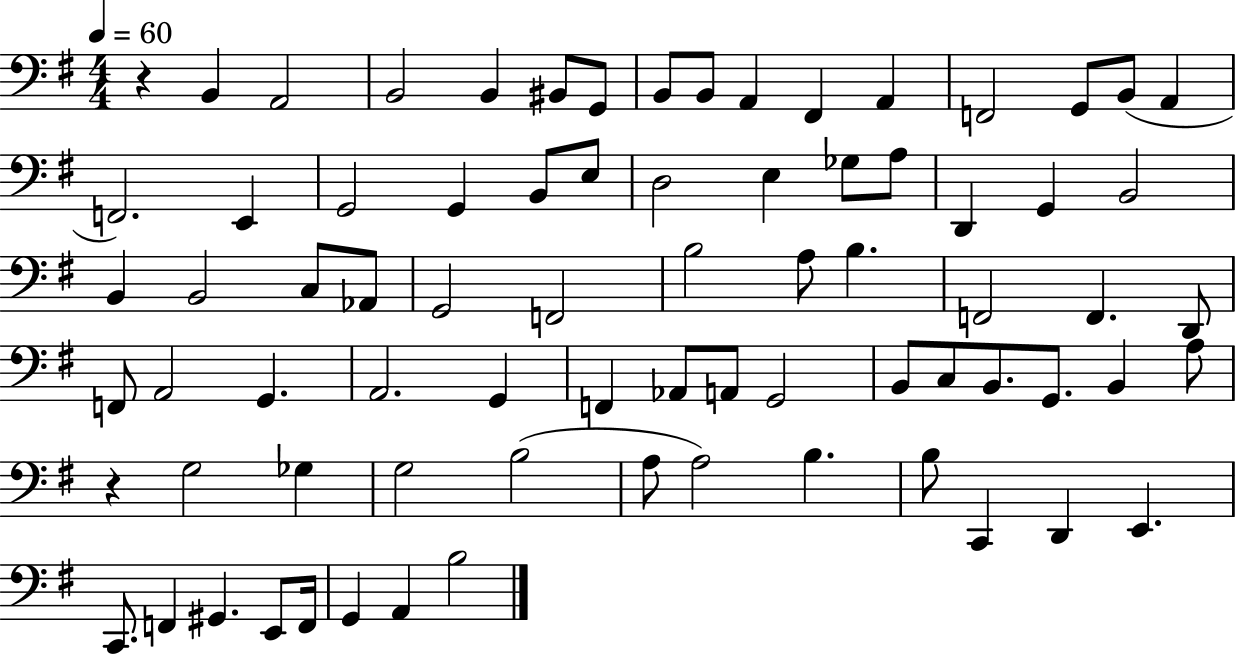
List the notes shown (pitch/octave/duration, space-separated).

R/q B2/q A2/h B2/h B2/q B#2/e G2/e B2/e B2/e A2/q F#2/q A2/q F2/h G2/e B2/e A2/q F2/h. E2/q G2/h G2/q B2/e E3/e D3/h E3/q Gb3/e A3/e D2/q G2/q B2/h B2/q B2/h C3/e Ab2/e G2/h F2/h B3/h A3/e B3/q. F2/h F2/q. D2/e F2/e A2/h G2/q. A2/h. G2/q F2/q Ab2/e A2/e G2/h B2/e C3/e B2/e. G2/e. B2/q A3/e R/q G3/h Gb3/q G3/h B3/h A3/e A3/h B3/q. B3/e C2/q D2/q E2/q. C2/e. F2/q G#2/q. E2/e F2/s G2/q A2/q B3/h